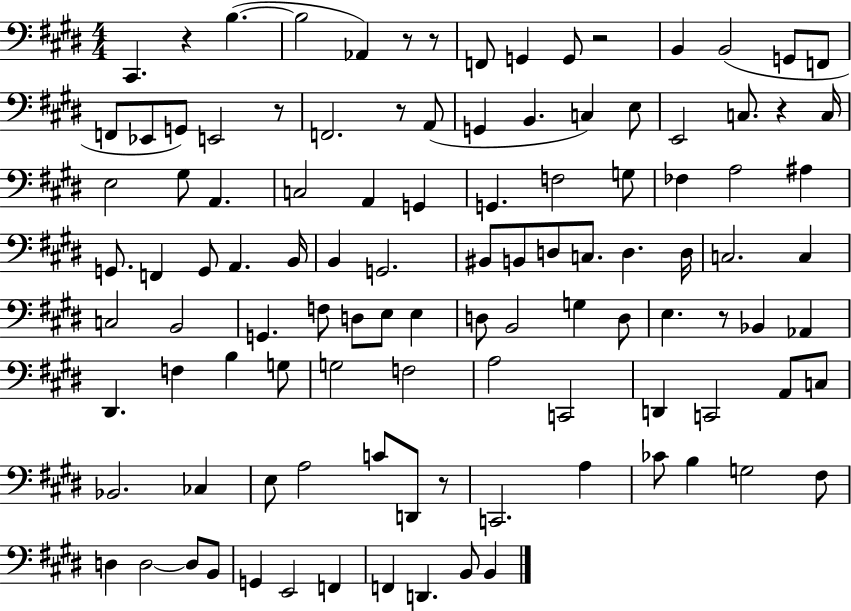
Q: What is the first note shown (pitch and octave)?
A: C#2